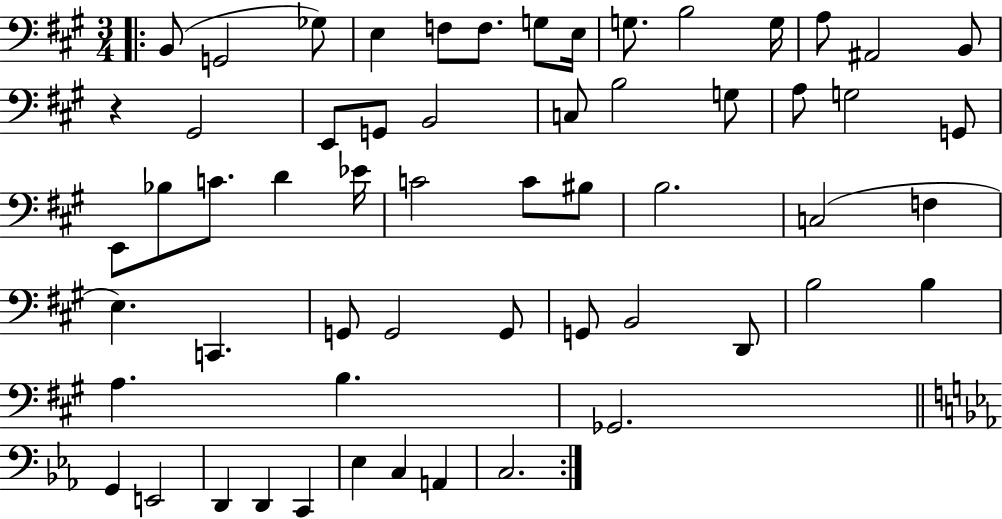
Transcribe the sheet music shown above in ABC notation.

X:1
T:
M:3/4
L:1/8
K:A clef=bass
|: (B,, =G,,4 _G,) | E,2 =F, =F,3/2 =G, E,/2 | =G,3/2 B,4 =G,/2 | A, ^A,,4 B,, |
z2 G,,4 | E,, =G,, B,,4 | =C, B,4 =G, | A, =G,4 =G,, |
E,, _B, =C3/2 D2 _E/2 | =C4 =C ^B, | B,6 | (=C,4 =F,2 |
E,3) =C,,3 | =G,, =G,,4 =G,, | =G,, B,,4 D,, | B,4 B,2 |
A,3 B,3 | _G,,6 ||
K:Eb clef=bass
G,,2 =E,,4 | D,,2 D,,2 C,,2 | E,2 C,2 =A,,2 | C,6 :|